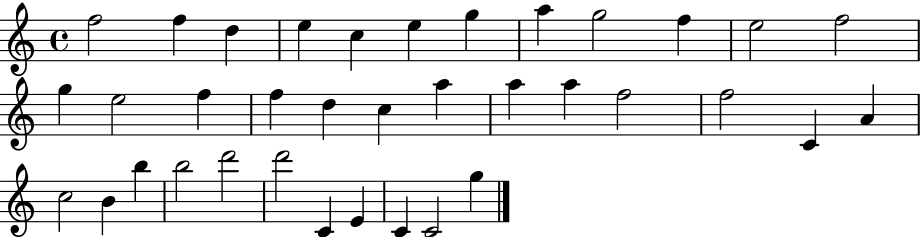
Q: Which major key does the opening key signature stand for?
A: C major